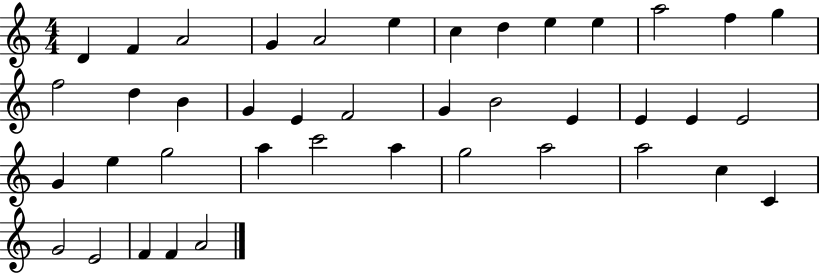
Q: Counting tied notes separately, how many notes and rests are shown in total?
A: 41